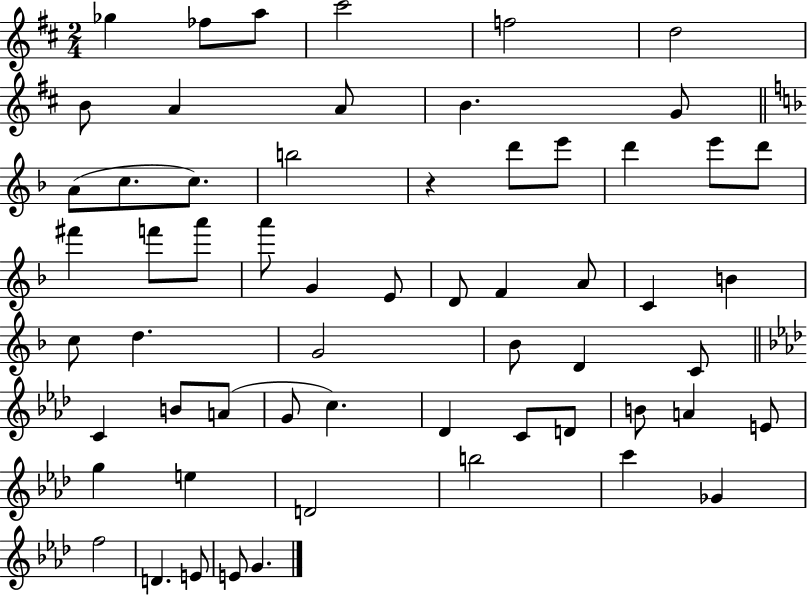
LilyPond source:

{
  \clef treble
  \numericTimeSignature
  \time 2/4
  \key d \major
  ges''4 fes''8 a''8 | cis'''2 | f''2 | d''2 | \break b'8 a'4 a'8 | b'4. g'8 | \bar "||" \break \key d \minor a'8( c''8. c''8.) | b''2 | r4 d'''8 e'''8 | d'''4 e'''8 d'''8 | \break fis'''4 f'''8 a'''8 | a'''8 g'4 e'8 | d'8 f'4 a'8 | c'4 b'4 | \break c''8 d''4. | g'2 | bes'8 d'4 c'8 | \bar "||" \break \key aes \major c'4 b'8 a'8( | g'8 c''4.) | des'4 c'8 d'8 | b'8 a'4 e'8 | \break g''4 e''4 | d'2 | b''2 | c'''4 ges'4 | \break f''2 | d'4. e'8 | e'8 g'4. | \bar "|."
}